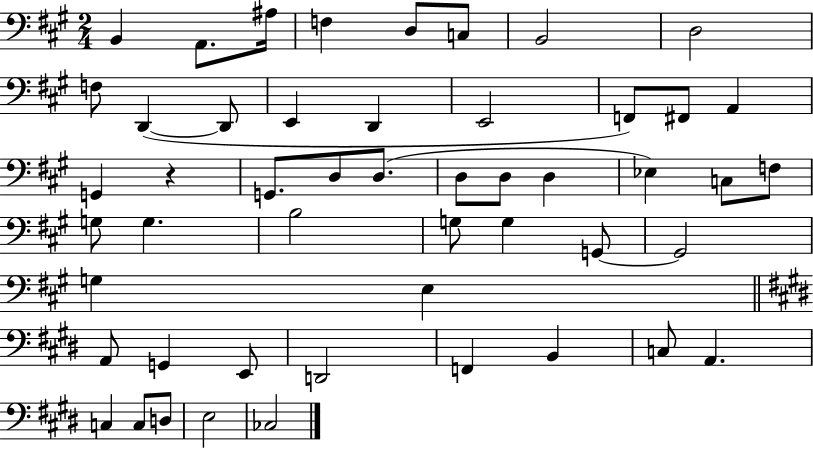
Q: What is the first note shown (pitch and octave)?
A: B2